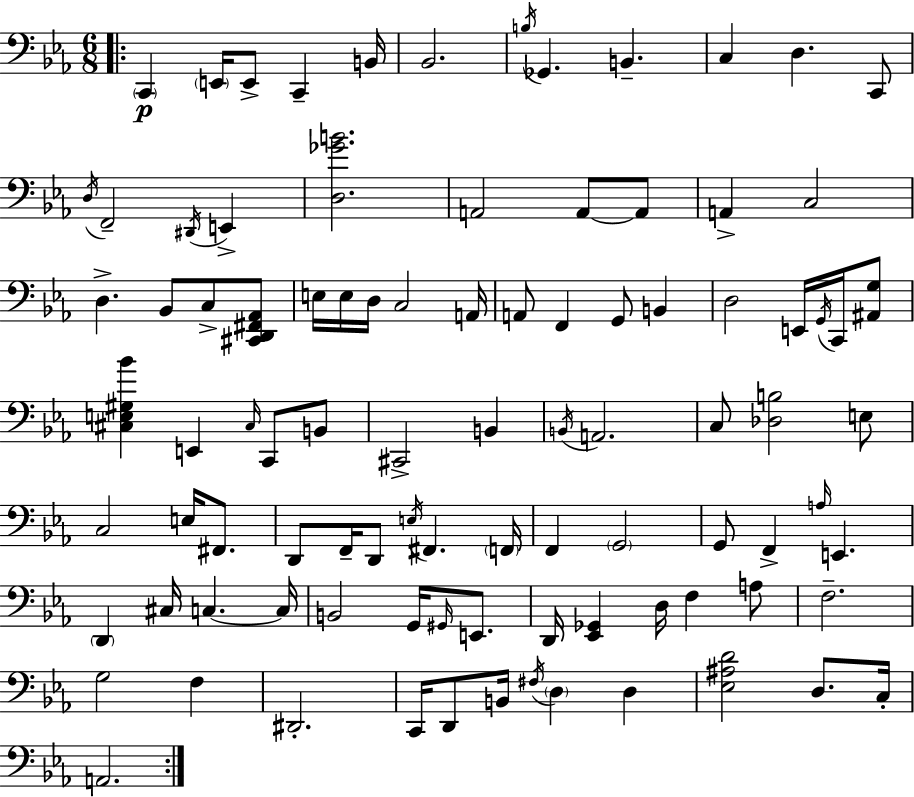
C2/q E2/s E2/e C2/q B2/s Bb2/h. {B3/s} Gb2/q. B2/q. C3/q D3/q. C2/e {D3/s} F2/h {D#2/s} E2/q [D3,Gb4,B4]/h. A2/h A2/e A2/e A2/q C3/h D3/q. Bb2/e C3/e [C#2,D2,F#2,Ab2]/e E3/s E3/s D3/s C3/h A2/s A2/e F2/q G2/e B2/q D3/h E2/s {G2/s} C2/s [A#2,G3]/e [C#3,E3,G#3,Bb4]/q E2/q {C#3/s} C2/e B2/e C#2/h B2/q {B2/s} A2/h. C3/e [Db3,B3]/h E3/e C3/h E3/s F#2/e. D2/e F2/s D2/e {E3/s} F#2/q. F2/s F2/q G2/h G2/e F2/q {A3/s} E2/q. D2/q C#3/s C3/q. C3/s B2/h G2/s {G#2/s} E2/e. D2/s [Eb2,Gb2]/q D3/s F3/q A3/e F3/h. G3/h F3/q D#2/h. C2/s D2/e B2/s {F#3/s} D3/q D3/q [Eb3,A#3,D4]/h D3/e. C3/s A2/h.